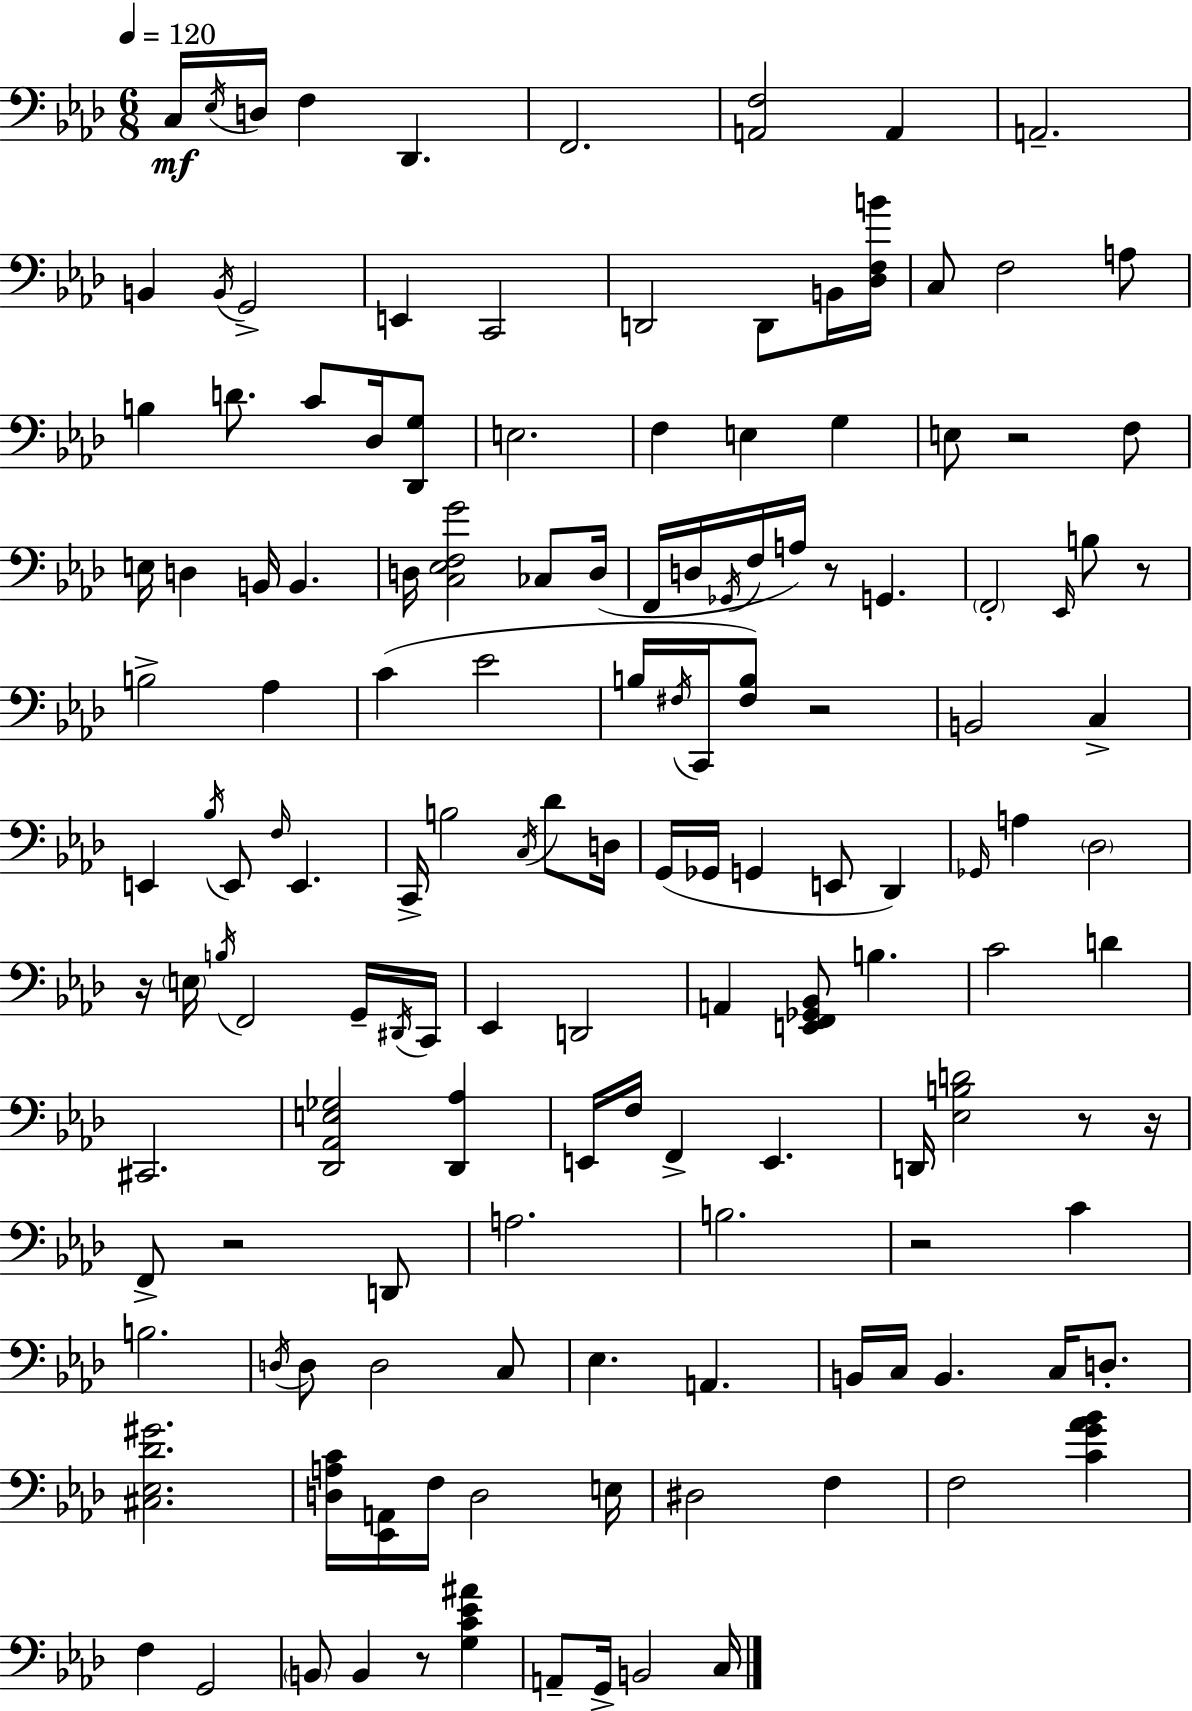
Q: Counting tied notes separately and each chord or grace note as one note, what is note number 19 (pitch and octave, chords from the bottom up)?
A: C3